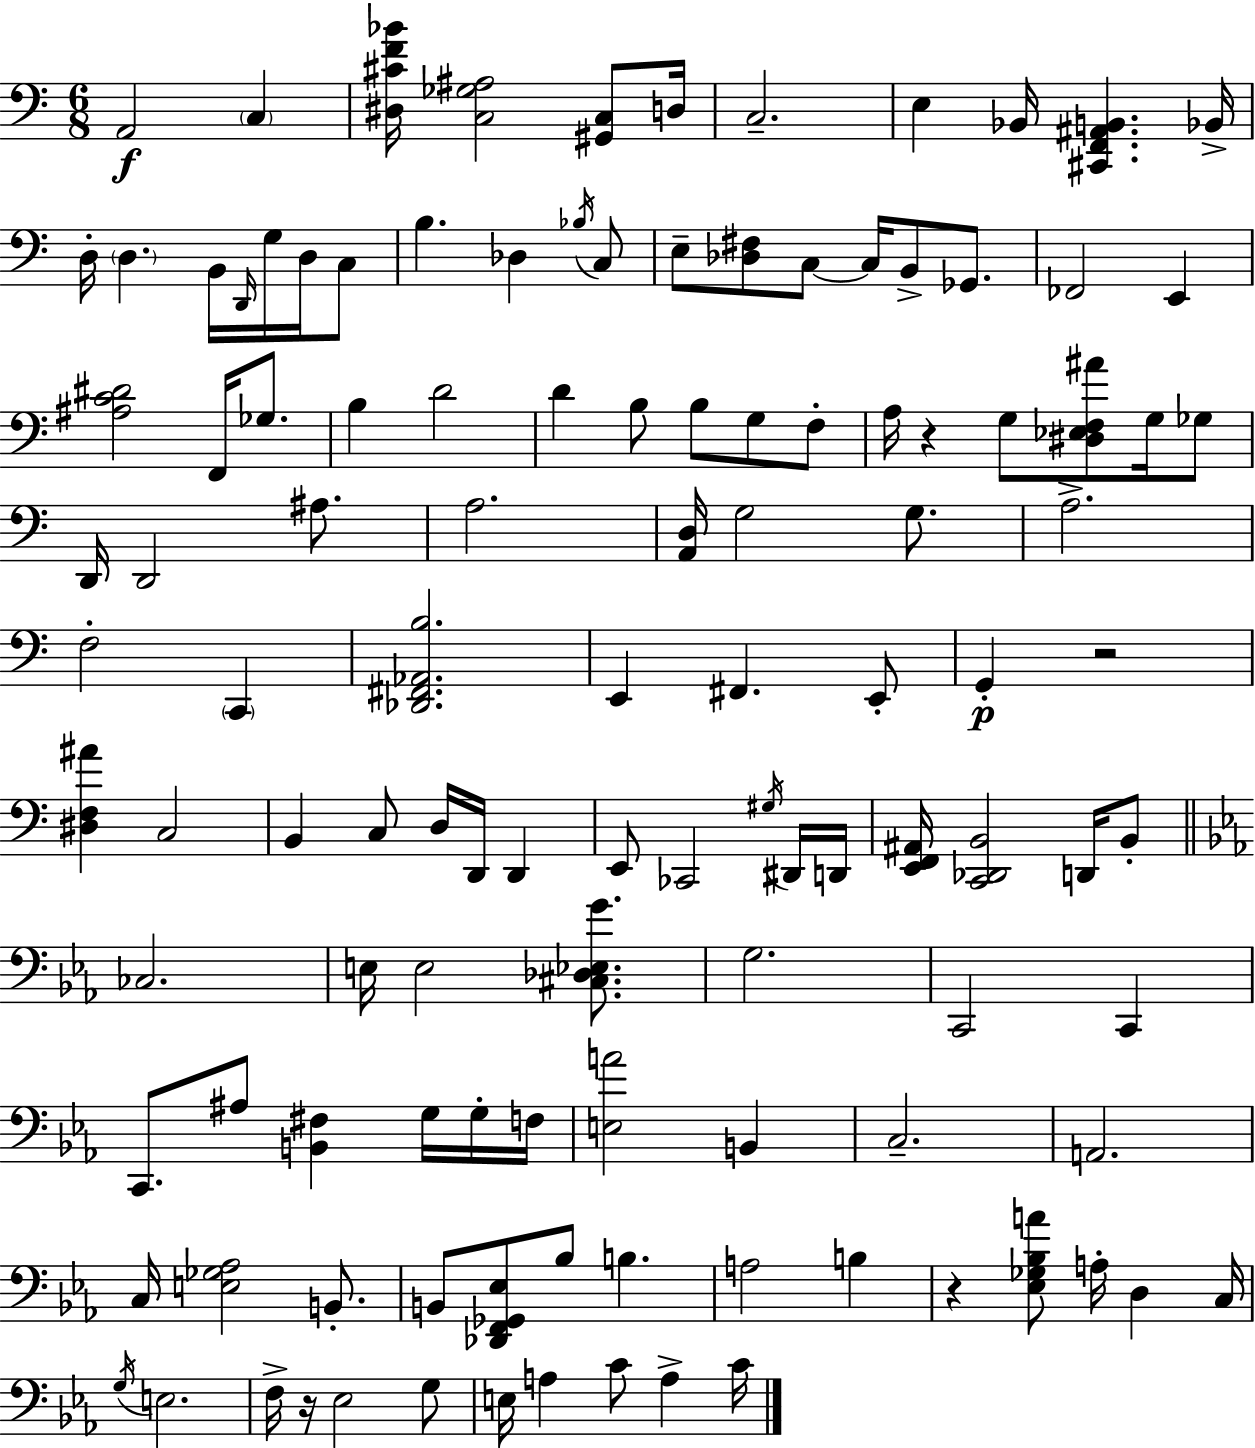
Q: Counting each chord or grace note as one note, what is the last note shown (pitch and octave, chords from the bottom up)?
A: C4